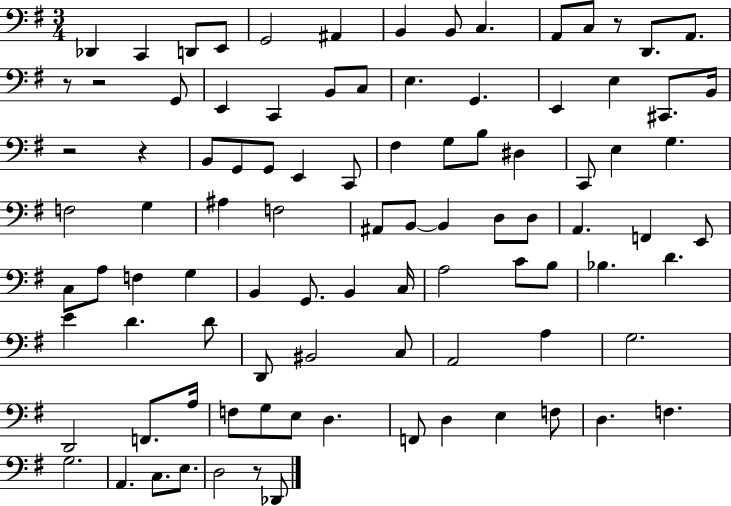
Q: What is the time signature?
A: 3/4